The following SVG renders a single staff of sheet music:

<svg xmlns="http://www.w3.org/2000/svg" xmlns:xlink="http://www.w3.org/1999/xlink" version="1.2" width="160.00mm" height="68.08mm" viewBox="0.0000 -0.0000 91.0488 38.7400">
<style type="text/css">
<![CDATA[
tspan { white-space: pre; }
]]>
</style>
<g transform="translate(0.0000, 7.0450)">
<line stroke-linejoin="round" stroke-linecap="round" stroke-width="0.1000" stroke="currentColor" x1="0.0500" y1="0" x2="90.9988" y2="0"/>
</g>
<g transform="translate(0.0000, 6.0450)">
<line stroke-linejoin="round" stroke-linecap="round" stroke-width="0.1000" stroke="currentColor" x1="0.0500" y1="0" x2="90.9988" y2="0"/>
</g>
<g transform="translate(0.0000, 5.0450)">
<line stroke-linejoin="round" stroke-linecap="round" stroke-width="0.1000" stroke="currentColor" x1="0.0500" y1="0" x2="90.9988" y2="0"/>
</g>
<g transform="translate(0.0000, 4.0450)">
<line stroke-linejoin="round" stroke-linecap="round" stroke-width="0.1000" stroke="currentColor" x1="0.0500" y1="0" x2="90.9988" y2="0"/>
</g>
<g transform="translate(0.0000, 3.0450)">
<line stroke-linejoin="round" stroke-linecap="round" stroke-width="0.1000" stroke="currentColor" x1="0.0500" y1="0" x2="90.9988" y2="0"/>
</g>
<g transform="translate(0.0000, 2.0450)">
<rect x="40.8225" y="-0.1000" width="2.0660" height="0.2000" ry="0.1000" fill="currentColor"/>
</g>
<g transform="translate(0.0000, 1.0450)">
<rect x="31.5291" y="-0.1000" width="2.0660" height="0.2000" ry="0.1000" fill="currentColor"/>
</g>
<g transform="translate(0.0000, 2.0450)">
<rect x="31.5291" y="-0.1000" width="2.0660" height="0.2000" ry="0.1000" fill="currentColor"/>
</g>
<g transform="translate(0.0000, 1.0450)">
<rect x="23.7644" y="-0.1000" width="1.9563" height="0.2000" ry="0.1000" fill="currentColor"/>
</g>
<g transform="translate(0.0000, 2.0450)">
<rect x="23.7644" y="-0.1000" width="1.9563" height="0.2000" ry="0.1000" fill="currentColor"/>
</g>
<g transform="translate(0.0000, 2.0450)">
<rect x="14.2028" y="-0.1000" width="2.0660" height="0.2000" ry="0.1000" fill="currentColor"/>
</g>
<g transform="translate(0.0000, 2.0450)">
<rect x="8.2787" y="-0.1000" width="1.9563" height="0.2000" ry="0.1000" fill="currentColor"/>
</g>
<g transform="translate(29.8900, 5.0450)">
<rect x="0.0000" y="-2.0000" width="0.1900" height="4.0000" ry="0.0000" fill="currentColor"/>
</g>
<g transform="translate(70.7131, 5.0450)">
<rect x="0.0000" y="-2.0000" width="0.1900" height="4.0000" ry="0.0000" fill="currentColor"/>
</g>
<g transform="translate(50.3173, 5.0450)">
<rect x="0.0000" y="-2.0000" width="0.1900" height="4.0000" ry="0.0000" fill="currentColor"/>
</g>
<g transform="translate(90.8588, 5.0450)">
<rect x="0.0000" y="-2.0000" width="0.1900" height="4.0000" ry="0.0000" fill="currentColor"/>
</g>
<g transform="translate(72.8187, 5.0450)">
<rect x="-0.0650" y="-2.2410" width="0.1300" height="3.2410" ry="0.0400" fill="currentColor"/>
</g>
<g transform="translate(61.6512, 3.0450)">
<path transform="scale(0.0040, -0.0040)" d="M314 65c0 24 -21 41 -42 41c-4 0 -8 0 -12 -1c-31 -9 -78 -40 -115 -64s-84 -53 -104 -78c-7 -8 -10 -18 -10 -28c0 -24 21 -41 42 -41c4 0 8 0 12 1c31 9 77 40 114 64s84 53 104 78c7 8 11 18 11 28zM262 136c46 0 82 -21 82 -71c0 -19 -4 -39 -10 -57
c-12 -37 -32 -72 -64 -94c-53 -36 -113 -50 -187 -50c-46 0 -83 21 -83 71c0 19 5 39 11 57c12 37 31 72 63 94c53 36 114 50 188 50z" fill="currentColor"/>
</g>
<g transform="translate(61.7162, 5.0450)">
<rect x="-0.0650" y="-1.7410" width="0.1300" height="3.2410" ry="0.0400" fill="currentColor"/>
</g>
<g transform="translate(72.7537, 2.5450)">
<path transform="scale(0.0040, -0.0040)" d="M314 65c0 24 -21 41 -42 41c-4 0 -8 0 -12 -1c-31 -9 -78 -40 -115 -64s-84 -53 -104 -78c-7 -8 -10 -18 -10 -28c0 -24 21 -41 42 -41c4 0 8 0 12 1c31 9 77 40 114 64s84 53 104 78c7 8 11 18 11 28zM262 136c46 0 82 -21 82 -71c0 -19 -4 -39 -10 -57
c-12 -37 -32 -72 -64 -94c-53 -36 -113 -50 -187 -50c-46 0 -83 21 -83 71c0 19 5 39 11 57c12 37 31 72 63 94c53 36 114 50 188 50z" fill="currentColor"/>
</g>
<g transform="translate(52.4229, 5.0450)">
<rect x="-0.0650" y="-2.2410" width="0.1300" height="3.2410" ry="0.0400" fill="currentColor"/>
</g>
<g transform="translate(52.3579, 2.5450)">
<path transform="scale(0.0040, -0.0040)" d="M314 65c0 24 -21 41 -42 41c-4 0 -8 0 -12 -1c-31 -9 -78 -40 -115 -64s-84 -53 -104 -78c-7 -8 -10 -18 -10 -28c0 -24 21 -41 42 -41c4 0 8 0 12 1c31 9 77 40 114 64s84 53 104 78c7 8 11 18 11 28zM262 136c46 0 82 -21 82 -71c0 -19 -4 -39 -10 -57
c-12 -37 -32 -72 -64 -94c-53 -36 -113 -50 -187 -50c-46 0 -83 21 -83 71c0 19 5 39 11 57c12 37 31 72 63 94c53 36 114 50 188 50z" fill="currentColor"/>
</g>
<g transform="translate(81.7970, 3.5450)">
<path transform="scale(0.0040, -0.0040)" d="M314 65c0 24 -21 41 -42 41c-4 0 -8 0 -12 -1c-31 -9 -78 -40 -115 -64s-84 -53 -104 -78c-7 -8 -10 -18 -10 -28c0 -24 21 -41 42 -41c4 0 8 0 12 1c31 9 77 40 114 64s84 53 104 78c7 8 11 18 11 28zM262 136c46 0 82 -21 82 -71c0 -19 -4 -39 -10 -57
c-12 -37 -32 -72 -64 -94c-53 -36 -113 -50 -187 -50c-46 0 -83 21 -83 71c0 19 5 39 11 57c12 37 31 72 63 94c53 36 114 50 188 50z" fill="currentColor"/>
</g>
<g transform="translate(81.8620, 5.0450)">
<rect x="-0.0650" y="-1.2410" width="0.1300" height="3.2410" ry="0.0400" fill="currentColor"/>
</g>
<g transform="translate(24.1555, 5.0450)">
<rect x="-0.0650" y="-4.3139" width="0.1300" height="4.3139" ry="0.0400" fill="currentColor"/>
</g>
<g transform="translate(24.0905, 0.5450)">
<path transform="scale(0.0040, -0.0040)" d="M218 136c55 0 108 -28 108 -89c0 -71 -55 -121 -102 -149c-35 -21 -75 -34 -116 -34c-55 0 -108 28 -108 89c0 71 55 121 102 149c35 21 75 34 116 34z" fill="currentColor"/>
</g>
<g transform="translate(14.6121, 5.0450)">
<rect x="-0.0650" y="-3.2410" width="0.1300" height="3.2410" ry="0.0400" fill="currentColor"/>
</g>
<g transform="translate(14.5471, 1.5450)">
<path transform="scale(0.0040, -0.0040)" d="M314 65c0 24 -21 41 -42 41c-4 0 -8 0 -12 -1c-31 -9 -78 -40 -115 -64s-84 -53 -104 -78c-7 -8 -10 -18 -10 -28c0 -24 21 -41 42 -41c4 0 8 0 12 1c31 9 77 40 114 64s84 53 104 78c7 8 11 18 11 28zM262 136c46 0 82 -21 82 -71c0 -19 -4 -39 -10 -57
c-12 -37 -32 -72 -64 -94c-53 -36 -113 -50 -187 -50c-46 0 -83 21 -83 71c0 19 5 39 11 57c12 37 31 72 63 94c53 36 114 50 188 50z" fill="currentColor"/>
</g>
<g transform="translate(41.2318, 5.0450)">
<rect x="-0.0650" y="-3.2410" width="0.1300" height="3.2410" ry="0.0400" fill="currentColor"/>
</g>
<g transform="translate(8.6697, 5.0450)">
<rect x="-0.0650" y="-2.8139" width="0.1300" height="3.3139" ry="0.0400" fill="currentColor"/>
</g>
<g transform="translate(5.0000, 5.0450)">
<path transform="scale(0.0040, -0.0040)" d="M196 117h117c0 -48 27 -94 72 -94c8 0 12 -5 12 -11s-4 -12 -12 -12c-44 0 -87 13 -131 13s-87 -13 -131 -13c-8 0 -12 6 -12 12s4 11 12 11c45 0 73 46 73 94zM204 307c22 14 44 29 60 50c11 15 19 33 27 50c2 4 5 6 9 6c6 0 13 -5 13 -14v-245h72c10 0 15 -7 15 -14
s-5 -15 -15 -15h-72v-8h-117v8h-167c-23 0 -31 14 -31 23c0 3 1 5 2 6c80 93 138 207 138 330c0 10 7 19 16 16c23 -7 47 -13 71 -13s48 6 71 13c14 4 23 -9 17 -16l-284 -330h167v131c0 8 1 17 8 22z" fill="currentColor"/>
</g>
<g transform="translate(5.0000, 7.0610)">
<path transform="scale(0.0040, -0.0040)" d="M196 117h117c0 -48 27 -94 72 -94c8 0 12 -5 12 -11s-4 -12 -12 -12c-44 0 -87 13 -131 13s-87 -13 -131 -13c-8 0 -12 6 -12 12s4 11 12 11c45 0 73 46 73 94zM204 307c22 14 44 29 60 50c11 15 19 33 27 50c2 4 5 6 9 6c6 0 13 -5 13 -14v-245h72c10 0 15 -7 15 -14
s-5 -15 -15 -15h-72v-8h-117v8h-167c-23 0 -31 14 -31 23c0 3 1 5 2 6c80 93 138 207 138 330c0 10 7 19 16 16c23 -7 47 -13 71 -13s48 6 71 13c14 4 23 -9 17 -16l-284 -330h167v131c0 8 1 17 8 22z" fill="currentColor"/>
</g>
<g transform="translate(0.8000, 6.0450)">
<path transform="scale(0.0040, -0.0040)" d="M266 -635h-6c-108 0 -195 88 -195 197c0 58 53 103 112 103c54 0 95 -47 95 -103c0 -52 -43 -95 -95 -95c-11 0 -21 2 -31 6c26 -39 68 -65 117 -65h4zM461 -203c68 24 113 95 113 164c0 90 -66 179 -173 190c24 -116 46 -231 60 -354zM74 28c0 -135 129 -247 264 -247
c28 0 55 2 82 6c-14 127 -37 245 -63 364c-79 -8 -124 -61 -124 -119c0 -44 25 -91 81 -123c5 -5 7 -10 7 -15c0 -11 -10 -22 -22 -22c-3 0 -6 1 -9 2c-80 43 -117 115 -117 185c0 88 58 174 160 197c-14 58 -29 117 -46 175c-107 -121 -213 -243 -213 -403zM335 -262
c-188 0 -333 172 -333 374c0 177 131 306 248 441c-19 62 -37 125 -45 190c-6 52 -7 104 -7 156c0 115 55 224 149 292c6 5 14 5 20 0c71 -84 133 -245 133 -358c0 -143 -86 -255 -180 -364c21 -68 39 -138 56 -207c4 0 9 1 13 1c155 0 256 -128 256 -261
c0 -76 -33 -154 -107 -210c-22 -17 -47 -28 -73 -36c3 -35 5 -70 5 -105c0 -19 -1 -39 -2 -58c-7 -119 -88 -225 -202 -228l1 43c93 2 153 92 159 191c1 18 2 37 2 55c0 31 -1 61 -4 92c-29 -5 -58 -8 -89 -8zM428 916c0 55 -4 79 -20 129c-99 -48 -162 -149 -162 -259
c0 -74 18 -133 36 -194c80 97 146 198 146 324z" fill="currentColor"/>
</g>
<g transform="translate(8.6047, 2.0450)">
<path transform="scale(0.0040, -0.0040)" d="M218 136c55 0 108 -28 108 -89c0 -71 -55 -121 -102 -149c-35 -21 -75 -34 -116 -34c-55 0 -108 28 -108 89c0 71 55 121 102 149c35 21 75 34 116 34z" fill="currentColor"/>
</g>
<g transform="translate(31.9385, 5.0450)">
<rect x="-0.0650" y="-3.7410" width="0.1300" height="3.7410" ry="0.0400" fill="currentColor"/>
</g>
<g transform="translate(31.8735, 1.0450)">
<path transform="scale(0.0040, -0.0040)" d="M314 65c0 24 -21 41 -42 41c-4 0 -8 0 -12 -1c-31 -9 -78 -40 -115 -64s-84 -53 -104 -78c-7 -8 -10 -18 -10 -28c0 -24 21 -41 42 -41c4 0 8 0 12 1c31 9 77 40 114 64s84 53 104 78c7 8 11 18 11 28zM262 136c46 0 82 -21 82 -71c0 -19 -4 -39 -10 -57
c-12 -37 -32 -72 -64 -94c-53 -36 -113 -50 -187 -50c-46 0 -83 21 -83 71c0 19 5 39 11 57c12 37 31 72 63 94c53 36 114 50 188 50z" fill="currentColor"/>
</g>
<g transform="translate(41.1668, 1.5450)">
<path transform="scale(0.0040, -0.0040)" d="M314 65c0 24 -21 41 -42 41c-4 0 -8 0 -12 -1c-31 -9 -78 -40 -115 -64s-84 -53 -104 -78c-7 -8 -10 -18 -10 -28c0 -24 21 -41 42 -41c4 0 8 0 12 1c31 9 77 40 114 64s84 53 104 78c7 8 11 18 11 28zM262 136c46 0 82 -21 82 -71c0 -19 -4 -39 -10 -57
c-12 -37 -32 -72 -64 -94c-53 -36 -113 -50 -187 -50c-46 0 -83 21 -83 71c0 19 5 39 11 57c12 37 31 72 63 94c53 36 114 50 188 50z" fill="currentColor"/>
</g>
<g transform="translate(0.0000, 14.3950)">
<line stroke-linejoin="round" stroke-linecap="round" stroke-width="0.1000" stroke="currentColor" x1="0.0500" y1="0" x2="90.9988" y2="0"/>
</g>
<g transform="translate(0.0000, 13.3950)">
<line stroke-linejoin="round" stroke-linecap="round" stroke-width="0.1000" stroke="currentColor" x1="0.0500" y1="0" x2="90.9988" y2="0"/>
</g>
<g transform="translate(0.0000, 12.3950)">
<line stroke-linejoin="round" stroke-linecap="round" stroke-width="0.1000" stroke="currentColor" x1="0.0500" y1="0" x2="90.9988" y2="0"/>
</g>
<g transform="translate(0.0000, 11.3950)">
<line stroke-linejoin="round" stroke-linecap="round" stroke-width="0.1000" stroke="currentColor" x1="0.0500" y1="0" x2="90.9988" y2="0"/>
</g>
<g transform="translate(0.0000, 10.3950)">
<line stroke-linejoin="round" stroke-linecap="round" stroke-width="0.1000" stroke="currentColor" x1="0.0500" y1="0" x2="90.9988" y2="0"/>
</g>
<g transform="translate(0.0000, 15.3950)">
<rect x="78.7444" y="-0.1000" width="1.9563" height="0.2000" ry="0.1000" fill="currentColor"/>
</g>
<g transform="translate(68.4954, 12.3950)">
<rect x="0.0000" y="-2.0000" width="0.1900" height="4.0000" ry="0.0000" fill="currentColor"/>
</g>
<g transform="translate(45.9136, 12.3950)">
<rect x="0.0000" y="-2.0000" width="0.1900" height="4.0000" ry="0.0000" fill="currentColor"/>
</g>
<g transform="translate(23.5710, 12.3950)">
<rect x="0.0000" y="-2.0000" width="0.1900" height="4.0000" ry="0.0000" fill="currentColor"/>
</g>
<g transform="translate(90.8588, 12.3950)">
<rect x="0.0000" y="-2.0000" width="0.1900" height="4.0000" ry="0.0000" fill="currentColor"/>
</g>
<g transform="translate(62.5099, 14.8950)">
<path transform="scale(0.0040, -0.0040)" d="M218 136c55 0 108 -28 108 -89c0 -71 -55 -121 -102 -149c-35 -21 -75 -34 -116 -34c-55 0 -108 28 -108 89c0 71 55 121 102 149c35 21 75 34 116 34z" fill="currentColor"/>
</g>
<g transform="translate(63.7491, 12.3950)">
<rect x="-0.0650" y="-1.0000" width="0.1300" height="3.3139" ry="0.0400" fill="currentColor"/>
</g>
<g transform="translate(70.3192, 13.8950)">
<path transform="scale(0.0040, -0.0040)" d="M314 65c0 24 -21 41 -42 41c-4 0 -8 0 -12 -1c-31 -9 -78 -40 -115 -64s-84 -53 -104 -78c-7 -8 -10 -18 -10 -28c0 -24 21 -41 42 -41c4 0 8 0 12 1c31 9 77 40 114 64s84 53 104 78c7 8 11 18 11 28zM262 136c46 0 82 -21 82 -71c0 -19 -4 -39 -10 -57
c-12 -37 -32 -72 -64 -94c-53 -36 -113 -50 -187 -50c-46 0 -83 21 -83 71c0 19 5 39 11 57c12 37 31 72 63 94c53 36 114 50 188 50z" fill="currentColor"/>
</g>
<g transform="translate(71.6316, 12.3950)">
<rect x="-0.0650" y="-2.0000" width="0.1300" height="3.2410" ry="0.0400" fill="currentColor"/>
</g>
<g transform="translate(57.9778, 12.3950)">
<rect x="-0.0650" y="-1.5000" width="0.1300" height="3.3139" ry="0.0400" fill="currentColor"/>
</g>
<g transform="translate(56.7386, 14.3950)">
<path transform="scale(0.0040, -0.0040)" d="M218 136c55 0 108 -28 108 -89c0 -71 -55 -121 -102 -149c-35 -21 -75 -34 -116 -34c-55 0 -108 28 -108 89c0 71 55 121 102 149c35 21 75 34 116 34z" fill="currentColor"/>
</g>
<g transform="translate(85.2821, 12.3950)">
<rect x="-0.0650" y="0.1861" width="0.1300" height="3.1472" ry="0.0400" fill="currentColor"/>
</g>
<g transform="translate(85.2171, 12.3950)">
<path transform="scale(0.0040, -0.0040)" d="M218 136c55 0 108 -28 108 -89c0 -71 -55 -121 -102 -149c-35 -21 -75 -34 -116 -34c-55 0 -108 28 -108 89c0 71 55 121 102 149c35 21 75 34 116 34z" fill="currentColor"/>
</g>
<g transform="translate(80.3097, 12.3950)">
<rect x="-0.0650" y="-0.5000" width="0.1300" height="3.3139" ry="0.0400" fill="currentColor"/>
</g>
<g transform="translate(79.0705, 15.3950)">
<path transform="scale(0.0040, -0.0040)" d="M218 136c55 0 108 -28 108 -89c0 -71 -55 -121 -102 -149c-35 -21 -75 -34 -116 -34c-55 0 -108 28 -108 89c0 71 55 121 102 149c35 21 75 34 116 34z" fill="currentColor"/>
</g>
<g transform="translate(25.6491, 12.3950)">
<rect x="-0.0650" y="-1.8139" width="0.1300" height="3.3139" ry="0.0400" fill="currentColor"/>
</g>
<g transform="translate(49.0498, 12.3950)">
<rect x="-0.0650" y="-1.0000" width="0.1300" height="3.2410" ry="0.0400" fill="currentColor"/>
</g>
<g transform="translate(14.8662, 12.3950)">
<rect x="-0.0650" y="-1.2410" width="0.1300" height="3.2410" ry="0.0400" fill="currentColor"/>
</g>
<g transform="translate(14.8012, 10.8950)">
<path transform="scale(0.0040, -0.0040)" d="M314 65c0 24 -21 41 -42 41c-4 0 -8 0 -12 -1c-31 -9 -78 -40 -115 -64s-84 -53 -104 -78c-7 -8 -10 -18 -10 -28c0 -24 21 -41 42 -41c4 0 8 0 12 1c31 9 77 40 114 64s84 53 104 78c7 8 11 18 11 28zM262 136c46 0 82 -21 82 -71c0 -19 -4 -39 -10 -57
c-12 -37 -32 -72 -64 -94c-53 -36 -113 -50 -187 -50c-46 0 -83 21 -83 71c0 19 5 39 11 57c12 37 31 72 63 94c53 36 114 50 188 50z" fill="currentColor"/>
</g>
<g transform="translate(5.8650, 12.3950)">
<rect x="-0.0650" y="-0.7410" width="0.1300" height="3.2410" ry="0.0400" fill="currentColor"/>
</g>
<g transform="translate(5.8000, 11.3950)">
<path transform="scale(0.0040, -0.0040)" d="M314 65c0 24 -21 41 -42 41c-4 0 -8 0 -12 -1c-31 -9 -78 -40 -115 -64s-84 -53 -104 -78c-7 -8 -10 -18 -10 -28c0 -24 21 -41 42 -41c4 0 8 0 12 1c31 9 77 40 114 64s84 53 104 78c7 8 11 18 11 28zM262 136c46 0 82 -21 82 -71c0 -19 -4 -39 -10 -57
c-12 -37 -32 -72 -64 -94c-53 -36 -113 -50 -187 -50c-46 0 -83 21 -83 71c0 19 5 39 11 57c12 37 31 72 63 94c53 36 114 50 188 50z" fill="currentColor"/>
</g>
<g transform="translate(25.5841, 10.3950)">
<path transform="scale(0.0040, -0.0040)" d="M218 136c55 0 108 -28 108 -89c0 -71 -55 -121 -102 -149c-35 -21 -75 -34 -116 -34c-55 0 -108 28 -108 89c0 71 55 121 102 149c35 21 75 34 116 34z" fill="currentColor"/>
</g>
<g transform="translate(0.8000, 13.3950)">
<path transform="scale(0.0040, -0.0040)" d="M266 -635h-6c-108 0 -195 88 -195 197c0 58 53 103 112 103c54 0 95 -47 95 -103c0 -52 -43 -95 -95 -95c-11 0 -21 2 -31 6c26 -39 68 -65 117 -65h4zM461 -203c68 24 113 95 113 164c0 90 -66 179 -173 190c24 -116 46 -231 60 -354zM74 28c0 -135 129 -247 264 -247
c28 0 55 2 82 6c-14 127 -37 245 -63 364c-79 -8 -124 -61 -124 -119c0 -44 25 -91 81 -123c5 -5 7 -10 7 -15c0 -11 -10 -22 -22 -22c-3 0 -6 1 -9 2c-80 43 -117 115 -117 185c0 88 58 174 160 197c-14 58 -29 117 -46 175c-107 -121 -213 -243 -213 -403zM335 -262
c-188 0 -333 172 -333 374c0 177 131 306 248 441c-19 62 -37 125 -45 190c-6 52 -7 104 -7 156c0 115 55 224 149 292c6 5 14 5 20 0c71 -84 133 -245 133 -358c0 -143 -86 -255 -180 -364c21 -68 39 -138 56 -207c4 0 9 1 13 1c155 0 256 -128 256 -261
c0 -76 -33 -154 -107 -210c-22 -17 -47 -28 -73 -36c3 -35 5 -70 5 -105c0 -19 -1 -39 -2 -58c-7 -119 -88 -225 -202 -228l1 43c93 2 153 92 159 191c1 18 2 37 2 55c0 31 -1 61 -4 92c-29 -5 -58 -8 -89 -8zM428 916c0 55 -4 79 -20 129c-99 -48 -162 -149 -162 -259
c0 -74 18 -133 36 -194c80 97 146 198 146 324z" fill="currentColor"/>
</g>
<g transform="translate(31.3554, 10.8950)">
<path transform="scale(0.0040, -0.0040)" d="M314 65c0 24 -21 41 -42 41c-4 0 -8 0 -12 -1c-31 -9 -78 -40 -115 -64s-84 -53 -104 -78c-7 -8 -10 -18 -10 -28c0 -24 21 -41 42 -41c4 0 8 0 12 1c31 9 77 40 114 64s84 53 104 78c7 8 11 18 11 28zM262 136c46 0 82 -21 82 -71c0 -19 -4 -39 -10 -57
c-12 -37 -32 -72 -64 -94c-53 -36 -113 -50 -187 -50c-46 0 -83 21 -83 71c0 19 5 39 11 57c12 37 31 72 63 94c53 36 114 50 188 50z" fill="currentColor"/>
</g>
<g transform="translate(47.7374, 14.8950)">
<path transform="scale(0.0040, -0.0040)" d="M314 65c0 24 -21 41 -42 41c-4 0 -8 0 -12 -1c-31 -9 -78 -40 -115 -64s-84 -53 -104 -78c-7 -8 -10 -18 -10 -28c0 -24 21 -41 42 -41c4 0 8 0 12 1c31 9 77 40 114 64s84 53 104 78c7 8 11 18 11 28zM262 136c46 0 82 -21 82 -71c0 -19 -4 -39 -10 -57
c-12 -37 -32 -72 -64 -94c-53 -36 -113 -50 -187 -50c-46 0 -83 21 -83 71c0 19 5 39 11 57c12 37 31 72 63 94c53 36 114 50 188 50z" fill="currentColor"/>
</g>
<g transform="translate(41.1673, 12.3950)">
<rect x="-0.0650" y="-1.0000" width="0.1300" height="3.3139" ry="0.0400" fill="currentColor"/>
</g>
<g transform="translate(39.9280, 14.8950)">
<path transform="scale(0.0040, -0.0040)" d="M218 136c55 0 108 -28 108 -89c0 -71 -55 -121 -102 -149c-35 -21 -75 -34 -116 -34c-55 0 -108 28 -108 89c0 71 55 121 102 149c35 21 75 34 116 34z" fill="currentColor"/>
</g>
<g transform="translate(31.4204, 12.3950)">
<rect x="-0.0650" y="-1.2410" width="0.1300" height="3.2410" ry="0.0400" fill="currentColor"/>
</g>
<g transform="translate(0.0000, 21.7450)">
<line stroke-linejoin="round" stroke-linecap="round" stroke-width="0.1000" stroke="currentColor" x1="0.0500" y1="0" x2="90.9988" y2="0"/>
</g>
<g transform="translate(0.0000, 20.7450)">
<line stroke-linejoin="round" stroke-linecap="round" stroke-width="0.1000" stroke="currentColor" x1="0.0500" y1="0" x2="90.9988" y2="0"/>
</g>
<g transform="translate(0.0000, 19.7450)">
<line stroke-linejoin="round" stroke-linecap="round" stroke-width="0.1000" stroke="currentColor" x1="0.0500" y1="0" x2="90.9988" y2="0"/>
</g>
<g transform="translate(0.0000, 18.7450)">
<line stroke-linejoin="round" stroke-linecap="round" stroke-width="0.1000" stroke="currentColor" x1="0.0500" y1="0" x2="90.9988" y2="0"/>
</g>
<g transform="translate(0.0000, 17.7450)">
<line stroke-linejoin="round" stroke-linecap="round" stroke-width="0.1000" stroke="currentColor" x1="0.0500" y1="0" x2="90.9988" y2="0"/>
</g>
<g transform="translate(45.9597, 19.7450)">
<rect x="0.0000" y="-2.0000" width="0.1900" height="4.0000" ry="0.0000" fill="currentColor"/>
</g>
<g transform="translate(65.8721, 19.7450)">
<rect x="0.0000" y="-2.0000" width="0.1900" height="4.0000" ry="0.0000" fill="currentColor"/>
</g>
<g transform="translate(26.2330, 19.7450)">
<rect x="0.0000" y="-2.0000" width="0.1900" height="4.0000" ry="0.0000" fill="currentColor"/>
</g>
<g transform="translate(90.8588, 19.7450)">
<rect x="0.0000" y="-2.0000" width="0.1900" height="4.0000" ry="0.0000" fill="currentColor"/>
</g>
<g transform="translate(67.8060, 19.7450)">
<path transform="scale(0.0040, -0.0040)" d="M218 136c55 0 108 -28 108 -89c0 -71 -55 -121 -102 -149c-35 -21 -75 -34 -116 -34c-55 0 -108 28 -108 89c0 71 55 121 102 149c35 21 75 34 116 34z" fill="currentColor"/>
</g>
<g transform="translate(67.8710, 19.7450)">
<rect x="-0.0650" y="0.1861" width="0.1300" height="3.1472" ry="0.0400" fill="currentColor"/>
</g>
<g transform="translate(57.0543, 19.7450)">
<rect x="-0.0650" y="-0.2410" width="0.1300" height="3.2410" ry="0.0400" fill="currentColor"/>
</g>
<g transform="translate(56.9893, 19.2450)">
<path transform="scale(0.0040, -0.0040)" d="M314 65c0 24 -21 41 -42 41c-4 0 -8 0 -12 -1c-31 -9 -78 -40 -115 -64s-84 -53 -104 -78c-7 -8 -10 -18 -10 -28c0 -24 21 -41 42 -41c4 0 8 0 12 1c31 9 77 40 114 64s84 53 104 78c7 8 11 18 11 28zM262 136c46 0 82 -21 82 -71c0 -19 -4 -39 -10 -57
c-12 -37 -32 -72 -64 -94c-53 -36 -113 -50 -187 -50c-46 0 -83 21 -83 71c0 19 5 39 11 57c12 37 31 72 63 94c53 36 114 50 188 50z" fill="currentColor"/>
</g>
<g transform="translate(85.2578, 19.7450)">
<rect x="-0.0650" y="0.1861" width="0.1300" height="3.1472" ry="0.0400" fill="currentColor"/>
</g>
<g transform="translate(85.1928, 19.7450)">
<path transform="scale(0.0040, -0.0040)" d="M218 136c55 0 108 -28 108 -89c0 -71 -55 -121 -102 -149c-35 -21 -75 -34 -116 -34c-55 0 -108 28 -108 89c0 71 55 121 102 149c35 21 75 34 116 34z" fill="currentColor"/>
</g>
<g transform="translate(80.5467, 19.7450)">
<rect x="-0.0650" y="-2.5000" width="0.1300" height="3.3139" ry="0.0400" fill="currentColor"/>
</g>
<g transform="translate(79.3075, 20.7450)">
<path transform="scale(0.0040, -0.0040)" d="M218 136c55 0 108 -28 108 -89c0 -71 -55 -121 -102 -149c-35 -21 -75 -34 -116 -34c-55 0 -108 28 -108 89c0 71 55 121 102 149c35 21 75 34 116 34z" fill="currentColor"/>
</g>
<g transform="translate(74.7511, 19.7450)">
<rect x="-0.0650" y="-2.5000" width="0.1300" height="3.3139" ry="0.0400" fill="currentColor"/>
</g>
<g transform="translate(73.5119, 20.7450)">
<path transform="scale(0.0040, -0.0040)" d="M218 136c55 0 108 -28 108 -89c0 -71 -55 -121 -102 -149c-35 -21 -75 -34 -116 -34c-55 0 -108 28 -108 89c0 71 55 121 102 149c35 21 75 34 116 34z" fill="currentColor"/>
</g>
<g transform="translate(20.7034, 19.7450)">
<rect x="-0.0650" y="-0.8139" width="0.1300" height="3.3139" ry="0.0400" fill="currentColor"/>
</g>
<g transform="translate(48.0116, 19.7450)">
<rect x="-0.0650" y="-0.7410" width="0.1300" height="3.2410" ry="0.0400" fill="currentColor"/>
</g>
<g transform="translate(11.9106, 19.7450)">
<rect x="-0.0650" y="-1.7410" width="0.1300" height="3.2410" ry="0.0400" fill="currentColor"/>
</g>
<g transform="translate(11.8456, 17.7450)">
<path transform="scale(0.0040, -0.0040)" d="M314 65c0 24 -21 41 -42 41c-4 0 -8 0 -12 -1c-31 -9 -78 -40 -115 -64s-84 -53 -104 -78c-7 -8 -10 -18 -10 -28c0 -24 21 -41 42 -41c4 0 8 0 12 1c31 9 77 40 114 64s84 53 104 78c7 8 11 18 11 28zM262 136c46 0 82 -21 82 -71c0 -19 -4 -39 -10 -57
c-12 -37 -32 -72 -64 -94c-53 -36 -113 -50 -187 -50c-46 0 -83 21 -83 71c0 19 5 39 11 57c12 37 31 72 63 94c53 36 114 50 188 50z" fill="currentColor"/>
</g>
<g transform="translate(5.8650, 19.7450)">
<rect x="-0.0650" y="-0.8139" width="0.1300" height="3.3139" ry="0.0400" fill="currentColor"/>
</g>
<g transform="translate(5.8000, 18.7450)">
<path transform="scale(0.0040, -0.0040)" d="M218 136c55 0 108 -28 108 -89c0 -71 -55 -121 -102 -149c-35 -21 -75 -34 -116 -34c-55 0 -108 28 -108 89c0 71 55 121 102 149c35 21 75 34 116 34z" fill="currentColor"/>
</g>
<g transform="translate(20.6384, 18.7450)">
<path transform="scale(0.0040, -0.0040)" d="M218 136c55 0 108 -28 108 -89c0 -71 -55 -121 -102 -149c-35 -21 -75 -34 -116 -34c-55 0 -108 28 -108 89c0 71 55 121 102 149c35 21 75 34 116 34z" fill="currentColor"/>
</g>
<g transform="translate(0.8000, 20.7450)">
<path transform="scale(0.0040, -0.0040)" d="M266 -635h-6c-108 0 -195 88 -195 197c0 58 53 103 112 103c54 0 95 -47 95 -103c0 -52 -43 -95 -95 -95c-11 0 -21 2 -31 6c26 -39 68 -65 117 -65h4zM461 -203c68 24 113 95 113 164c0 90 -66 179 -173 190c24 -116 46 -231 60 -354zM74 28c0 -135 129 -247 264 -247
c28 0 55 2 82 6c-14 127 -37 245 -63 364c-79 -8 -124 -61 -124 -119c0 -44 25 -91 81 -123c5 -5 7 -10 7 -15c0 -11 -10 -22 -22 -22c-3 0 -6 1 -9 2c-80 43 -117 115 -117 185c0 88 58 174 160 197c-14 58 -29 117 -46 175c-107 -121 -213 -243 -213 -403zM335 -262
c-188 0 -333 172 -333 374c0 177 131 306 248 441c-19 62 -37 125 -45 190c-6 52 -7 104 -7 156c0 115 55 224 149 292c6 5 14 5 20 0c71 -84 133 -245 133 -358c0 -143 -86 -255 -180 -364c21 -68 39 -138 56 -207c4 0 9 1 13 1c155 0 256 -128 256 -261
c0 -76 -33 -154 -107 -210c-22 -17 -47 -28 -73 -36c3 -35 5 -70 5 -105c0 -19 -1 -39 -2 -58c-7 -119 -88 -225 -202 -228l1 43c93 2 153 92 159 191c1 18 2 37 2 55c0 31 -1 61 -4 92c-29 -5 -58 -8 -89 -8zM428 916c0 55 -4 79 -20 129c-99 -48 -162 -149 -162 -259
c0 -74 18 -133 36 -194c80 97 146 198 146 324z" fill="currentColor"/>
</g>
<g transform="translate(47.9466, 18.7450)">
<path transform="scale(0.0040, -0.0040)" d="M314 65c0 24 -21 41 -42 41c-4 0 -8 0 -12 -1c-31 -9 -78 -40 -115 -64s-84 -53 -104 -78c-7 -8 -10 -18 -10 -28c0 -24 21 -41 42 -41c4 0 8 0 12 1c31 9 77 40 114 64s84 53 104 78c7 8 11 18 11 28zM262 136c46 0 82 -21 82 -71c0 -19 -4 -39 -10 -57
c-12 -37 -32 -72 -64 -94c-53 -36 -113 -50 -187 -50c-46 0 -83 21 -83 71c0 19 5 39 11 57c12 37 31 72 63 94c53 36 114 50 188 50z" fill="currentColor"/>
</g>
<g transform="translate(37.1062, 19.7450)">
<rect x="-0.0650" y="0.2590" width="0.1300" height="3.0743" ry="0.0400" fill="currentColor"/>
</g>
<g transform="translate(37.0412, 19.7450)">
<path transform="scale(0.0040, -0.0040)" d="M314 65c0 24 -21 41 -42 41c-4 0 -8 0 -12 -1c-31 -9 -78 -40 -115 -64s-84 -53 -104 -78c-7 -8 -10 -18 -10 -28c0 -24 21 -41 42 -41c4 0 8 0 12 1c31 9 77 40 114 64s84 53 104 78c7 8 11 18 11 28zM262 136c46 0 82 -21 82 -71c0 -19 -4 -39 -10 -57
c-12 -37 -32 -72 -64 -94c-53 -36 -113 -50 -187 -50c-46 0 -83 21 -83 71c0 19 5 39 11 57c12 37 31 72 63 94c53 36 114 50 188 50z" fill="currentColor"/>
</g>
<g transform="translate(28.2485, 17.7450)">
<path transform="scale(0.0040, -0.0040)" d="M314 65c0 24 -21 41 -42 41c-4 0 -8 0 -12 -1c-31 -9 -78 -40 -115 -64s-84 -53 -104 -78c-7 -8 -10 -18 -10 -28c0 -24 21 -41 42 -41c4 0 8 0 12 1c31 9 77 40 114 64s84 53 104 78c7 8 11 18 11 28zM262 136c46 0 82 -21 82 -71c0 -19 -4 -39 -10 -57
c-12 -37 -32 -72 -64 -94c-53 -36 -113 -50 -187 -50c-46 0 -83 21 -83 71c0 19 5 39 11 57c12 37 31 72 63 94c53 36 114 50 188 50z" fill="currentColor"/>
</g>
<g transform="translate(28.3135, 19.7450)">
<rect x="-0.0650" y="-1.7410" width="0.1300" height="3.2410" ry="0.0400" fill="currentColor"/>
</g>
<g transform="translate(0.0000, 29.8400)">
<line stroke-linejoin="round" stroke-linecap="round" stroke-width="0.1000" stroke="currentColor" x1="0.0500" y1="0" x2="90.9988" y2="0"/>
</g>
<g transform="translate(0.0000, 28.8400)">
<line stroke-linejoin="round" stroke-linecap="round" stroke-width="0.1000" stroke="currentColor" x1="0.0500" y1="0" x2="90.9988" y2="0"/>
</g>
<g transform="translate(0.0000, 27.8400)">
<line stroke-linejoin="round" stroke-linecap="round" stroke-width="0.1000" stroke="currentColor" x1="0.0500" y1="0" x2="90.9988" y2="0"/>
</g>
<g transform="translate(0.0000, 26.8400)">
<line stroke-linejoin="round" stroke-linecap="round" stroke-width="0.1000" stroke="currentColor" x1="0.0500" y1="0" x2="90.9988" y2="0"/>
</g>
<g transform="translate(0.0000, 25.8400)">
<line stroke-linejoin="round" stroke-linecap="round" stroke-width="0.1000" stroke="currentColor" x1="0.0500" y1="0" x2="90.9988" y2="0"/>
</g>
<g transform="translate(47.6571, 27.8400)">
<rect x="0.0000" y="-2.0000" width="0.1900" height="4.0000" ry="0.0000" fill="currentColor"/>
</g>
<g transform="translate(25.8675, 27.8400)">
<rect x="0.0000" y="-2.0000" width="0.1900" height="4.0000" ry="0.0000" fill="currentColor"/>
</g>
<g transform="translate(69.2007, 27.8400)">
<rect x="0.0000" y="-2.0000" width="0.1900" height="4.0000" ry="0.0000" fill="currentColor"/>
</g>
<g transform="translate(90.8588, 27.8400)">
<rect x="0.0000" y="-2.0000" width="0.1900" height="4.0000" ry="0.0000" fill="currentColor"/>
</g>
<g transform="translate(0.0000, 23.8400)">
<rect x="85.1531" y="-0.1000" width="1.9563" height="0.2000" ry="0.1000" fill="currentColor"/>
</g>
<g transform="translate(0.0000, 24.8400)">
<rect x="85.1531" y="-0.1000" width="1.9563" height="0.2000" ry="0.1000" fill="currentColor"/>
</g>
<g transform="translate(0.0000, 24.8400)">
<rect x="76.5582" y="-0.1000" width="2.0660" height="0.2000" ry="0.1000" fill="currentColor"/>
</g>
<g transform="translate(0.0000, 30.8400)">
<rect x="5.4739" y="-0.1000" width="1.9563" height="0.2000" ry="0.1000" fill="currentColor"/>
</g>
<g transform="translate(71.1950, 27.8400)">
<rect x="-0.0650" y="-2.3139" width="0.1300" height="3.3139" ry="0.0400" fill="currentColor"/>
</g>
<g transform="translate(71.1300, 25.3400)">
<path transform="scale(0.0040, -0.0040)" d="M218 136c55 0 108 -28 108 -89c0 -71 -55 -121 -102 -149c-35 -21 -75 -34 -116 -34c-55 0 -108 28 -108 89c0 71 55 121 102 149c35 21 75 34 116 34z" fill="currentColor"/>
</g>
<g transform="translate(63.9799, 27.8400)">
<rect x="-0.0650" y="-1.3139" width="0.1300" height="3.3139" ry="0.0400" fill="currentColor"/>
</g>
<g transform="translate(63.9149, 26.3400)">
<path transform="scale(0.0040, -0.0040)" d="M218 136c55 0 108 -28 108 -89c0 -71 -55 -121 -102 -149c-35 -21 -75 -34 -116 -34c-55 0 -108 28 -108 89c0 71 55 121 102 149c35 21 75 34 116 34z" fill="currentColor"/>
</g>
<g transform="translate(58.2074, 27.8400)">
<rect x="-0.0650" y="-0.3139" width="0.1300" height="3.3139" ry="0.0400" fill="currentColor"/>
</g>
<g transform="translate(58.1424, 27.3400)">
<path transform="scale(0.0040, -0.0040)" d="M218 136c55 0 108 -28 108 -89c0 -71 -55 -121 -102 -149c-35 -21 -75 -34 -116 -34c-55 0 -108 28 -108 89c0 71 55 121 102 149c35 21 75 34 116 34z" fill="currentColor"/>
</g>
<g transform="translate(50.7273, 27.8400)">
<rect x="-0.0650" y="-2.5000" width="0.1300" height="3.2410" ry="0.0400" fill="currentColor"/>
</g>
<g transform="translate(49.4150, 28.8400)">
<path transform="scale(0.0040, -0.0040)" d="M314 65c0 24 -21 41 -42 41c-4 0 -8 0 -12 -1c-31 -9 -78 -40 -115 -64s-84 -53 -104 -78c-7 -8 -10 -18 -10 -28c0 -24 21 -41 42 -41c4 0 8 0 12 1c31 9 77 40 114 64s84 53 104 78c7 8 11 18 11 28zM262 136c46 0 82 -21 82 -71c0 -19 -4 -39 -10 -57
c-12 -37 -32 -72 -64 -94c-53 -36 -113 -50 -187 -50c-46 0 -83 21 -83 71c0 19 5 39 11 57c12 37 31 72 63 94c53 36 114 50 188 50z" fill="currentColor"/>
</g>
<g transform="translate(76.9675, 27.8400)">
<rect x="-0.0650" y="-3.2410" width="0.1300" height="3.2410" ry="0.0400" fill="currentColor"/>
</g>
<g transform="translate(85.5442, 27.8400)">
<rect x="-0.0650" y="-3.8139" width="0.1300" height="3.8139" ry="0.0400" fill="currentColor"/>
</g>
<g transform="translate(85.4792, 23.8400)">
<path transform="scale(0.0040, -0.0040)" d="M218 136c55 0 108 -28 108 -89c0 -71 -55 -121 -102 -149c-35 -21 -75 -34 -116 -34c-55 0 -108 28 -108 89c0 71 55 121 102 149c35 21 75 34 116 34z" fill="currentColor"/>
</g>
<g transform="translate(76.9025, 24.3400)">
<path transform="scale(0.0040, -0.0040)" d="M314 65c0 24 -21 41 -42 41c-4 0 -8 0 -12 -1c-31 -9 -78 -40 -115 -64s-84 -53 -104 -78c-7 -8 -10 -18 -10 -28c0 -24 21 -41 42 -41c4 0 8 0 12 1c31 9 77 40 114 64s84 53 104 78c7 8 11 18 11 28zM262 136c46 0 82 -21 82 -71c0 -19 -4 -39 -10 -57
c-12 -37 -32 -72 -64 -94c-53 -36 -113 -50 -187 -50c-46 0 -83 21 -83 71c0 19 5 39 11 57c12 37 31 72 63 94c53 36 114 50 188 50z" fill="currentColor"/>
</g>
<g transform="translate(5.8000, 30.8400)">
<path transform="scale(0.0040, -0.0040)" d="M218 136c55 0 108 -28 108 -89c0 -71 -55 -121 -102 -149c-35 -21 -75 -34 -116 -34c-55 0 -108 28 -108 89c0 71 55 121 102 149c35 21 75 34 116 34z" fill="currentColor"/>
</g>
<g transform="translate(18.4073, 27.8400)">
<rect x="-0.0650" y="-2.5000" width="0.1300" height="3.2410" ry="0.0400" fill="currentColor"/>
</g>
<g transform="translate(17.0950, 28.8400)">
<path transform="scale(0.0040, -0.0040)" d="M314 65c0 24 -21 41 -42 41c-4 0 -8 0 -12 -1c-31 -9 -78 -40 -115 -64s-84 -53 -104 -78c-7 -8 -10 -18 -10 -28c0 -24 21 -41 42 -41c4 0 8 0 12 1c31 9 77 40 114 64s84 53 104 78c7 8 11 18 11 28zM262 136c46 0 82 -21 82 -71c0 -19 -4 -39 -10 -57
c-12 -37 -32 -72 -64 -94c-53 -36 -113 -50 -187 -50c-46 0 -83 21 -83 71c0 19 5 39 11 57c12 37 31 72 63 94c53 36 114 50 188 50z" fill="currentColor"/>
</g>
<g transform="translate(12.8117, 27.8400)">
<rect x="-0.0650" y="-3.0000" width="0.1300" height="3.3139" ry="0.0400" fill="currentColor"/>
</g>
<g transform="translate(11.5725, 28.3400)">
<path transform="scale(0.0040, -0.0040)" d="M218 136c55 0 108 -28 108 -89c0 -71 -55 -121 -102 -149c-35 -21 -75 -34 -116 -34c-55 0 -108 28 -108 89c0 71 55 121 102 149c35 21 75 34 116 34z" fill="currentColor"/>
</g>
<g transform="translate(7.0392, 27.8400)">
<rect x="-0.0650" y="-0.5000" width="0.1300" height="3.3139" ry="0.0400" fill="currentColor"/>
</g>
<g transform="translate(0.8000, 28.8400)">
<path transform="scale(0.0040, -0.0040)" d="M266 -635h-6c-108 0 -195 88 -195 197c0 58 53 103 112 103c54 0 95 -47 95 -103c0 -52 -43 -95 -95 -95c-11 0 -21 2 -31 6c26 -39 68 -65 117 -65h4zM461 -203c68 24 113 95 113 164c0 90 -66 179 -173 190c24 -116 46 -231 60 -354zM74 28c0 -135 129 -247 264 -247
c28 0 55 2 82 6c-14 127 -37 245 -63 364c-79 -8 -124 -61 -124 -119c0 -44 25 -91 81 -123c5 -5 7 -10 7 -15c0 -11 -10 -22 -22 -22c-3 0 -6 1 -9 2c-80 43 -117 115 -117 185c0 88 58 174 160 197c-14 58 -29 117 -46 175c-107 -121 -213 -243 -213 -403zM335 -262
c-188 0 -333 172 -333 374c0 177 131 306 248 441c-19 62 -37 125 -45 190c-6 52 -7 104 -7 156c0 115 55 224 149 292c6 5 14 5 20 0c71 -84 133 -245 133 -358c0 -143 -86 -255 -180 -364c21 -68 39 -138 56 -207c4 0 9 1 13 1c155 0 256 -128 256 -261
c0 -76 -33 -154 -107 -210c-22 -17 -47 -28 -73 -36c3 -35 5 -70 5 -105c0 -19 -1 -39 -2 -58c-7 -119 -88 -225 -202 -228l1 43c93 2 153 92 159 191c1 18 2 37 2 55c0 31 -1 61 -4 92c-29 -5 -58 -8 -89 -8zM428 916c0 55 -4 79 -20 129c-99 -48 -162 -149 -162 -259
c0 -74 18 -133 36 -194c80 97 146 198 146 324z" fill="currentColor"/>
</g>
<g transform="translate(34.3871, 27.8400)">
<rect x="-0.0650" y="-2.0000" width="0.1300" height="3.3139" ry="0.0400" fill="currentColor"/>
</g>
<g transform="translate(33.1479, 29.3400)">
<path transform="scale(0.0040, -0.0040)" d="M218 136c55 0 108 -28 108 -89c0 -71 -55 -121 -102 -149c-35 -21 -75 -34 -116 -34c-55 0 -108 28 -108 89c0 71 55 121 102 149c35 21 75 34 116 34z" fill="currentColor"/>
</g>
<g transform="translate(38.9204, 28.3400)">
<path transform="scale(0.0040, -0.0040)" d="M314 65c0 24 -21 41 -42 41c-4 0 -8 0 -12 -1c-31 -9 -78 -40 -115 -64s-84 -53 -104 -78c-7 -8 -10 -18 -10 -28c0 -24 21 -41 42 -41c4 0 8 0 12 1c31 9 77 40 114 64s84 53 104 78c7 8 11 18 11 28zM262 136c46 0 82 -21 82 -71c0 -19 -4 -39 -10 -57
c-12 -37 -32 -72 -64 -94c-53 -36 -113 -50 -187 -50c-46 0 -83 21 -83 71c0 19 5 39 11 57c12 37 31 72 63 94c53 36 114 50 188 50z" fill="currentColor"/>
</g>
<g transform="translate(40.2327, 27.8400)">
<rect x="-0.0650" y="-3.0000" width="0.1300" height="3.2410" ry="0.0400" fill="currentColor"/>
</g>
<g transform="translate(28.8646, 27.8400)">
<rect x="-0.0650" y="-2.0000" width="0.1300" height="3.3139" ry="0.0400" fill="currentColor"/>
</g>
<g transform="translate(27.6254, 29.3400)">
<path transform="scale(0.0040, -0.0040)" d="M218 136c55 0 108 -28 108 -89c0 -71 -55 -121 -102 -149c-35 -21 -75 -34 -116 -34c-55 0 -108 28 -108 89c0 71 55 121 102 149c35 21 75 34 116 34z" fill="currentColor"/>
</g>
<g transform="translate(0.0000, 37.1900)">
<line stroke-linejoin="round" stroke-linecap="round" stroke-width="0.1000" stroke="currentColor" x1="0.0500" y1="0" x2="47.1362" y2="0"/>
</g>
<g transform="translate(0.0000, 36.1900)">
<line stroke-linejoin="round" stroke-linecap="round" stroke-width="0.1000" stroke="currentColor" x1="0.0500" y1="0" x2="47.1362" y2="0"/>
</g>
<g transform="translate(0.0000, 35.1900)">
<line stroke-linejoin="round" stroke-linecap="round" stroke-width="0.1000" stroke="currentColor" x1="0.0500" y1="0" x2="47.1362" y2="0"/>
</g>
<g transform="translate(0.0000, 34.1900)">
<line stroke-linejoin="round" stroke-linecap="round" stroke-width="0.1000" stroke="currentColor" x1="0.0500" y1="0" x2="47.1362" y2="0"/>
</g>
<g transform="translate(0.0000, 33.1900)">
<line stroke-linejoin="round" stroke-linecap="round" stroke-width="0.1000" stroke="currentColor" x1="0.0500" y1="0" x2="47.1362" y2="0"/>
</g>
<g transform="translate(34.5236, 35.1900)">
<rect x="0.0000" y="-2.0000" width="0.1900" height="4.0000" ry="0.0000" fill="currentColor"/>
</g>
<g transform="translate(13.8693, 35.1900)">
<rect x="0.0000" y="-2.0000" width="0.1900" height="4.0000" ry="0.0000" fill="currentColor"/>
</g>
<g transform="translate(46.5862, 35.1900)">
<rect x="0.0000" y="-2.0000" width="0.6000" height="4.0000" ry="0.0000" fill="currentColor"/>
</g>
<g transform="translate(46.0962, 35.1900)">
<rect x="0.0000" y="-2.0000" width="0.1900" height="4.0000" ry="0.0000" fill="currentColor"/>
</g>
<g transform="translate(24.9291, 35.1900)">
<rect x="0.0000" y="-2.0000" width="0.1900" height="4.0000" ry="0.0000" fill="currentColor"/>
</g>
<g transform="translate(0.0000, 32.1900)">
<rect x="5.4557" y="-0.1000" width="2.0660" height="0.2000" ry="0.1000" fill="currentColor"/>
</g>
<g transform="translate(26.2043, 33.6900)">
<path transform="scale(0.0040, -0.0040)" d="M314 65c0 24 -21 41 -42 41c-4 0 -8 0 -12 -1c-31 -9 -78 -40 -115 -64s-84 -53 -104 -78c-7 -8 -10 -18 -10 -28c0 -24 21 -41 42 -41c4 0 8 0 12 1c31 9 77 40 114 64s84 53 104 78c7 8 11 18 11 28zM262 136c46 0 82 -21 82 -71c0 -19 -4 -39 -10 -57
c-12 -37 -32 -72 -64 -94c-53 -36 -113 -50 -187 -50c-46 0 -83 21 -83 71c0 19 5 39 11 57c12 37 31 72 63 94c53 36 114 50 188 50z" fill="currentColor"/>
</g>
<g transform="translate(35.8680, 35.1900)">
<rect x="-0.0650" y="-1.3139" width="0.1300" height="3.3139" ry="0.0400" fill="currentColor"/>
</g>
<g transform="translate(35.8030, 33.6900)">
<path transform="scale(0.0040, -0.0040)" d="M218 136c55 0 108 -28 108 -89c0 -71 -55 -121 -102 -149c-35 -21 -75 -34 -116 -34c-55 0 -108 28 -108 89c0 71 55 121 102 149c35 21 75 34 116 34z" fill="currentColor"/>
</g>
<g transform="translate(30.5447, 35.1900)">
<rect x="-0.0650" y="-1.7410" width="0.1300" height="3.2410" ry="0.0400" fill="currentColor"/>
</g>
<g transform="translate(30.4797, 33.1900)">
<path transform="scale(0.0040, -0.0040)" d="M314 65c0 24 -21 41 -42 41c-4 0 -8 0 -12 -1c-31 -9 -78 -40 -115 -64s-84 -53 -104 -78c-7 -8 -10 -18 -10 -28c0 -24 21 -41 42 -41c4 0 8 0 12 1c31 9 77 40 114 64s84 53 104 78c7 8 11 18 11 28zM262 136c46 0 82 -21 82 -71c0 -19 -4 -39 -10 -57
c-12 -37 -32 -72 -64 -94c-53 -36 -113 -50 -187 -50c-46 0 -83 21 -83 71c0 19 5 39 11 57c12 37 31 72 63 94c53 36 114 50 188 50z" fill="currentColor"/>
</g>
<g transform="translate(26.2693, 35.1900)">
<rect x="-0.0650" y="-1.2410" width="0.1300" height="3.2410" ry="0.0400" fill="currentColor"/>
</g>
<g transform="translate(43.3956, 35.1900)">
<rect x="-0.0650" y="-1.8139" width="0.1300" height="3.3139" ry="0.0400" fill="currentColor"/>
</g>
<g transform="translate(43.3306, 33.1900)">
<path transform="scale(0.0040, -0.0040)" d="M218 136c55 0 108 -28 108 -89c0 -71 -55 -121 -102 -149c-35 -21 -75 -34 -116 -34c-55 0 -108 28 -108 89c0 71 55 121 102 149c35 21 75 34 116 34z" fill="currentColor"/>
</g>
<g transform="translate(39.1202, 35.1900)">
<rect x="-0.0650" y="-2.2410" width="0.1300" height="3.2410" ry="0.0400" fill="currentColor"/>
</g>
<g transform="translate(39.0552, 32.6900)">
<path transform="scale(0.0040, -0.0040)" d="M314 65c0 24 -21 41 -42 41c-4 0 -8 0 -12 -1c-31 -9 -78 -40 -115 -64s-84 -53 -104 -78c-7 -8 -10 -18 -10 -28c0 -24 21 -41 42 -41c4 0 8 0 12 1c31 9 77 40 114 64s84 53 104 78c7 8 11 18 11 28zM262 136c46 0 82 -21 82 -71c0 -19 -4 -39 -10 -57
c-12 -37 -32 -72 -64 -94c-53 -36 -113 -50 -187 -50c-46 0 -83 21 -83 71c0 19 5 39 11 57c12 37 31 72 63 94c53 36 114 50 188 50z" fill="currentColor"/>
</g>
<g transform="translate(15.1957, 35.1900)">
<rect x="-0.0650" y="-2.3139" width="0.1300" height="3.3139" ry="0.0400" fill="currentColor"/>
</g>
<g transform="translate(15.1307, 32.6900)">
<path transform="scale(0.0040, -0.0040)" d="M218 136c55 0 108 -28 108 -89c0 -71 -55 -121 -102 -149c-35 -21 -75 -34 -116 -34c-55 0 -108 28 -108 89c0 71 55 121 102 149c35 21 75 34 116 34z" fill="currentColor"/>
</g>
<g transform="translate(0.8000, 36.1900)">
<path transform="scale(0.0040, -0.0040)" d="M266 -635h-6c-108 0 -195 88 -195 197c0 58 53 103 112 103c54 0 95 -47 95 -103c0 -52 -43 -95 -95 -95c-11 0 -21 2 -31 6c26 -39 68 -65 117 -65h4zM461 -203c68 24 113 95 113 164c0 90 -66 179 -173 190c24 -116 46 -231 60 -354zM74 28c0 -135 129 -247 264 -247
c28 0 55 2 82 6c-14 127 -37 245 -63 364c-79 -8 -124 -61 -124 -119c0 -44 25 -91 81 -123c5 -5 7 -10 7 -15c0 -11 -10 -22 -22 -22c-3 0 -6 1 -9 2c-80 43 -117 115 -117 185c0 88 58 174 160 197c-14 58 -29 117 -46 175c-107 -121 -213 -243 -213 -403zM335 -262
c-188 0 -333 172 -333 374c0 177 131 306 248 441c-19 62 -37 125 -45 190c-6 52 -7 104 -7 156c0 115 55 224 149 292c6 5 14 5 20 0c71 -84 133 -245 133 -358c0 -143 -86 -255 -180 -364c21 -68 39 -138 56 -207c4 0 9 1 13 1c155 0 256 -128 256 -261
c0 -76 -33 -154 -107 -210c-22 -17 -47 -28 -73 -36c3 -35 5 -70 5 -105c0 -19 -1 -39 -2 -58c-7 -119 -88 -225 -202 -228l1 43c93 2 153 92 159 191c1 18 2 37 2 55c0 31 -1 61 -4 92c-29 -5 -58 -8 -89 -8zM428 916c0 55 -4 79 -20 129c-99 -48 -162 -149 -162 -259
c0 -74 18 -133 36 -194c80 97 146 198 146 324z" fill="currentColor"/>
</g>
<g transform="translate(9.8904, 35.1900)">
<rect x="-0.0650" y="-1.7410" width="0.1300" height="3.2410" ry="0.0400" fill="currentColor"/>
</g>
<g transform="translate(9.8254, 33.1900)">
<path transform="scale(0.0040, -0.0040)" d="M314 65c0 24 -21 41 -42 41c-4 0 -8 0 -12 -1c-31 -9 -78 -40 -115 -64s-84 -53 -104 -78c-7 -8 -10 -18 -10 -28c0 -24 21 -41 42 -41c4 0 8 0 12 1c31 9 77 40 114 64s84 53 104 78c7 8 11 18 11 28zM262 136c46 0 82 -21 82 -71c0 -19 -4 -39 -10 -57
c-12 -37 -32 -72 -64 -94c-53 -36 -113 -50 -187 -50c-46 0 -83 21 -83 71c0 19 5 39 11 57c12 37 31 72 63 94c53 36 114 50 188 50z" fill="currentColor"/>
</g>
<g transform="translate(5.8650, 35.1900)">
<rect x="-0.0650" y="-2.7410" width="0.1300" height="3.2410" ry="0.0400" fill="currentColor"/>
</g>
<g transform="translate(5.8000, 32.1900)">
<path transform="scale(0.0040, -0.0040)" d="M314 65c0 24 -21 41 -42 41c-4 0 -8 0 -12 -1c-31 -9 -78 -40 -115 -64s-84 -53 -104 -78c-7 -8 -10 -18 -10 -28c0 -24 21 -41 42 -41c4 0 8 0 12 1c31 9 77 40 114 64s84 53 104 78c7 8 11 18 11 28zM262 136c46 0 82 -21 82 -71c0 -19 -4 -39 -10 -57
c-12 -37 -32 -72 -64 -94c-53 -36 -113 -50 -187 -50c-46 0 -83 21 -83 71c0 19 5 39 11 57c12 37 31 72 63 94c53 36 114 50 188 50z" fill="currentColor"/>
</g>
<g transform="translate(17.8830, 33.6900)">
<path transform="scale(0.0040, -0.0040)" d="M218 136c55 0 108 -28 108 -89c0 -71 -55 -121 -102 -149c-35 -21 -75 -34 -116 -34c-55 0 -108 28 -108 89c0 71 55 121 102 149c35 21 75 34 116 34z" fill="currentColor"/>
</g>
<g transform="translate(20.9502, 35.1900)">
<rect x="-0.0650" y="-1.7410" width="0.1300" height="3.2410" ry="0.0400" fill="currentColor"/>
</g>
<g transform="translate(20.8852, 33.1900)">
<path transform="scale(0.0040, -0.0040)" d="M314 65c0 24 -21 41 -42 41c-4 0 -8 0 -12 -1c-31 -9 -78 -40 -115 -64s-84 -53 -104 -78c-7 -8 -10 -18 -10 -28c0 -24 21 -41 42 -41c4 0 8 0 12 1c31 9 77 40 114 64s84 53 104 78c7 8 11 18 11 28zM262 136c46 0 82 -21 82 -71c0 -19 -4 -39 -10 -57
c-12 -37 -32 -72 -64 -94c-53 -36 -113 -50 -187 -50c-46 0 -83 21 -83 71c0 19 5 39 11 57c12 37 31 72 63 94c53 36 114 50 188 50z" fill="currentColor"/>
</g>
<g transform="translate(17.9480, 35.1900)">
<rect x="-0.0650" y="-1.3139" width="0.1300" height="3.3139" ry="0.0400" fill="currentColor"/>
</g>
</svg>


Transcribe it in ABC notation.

X:1
T:
M:4/4
L:1/8
K:C
a2 b4 d'2 | c'4 b4 | g4 f4 | g4 e4 |
d4 e4 | f2 e4 D2 | D4 E2 D2 | F4 C2 B2 |
d2 f4 d2 | f4 B4 | d4 c4 | B2 G2 G2 B2 |
C2 A2 G4 | F2 F2 A4 | G4 c2 e2 | g2 b4 c'2 |
a4 f4 | g2 e2 f4 | e4 f4 | e2 g4 f2 |]